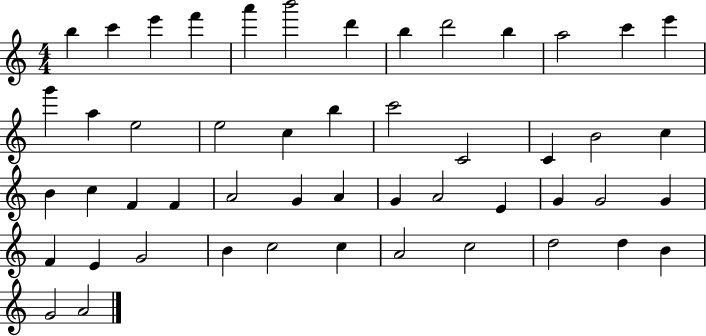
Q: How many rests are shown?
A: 0